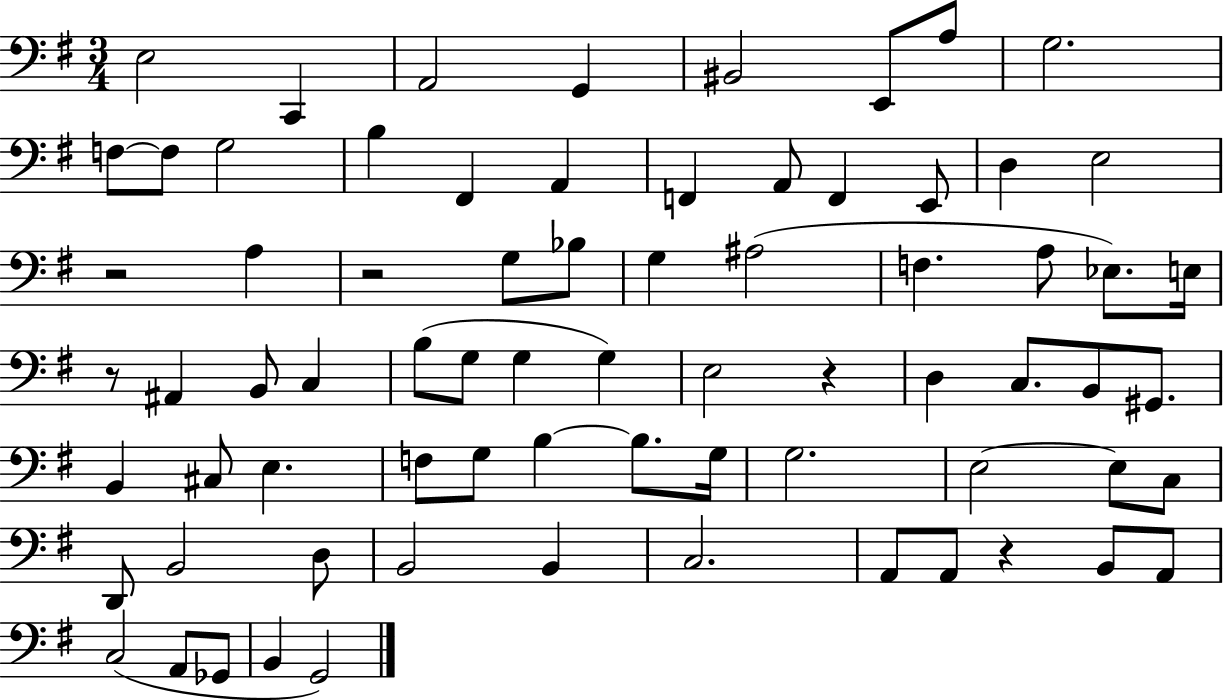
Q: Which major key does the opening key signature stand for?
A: G major